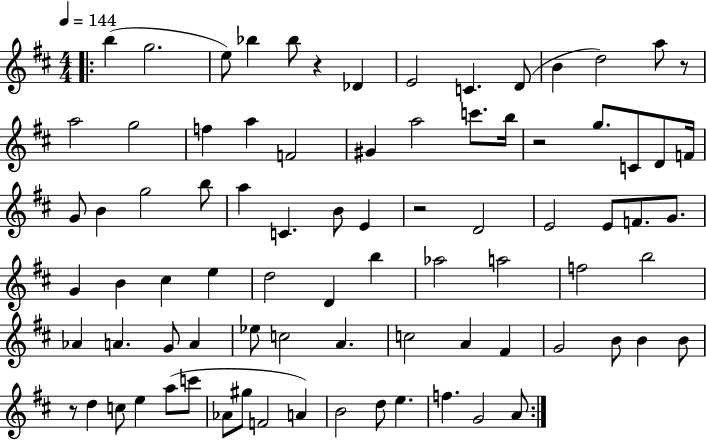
X:1
T:
M:4/4
L:1/8
Q:1/4=144
K:D
|: (b2 g6 | e) _b2 _b z2 _D2 | E4 =C3 (D | B2 d4) a z |
a4 g4 | =f2 a2 =F4 | ^G2 a4 =c'3/2 b/2 | z4 g3/2 =C D =F/2 |
G B2 g4 b | a2 =C3 B E2 | z4 D4 | E4 E =F3/2 G3/2 |
G2 B2 c2 e2 | d4 D2 b2 | _a4 =a4 | =f4 b4 |
_A2 =A3 G =A2 | _e =c4 A3 | =c4 A2 F2 | G4 B B2 B |
z d2 =c e2 (a =c' | _A ^g =F4 =A2) | B4 d e3 | =f3 G4 A :|